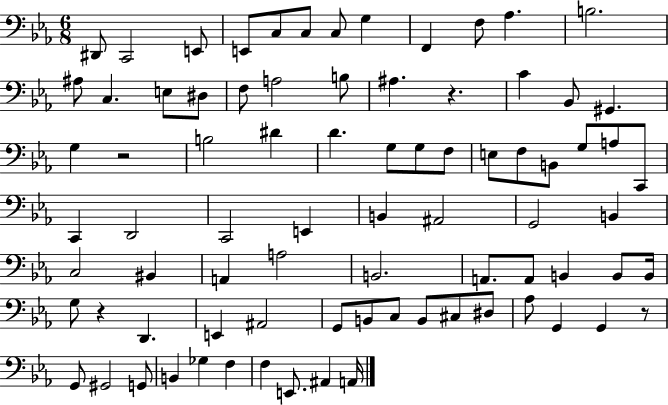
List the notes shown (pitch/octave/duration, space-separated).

D#2/e C2/h E2/e E2/e C3/e C3/e C3/e G3/q F2/q F3/e Ab3/q. B3/h. A#3/e C3/q. E3/e D#3/e F3/e A3/h B3/e A#3/q. R/q. C4/q Bb2/e G#2/q. G3/q R/h B3/h D#4/q D4/q. G3/e G3/e F3/e E3/e F3/e B2/e G3/e A3/e C2/e C2/q D2/h C2/h E2/q B2/q A#2/h G2/h B2/q C3/h B#2/q A2/q A3/h B2/h. A2/e. A2/e B2/q B2/e B2/s G3/e R/q D2/q. E2/q A#2/h G2/e B2/e C3/e B2/e C#3/e D#3/e Ab3/e G2/q G2/q R/e G2/e G#2/h G2/e B2/q Gb3/q F3/q F3/q E2/e. A#2/q A2/s